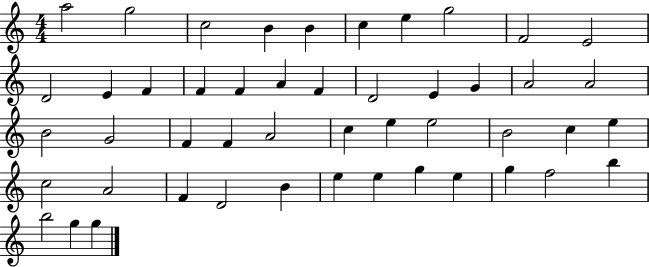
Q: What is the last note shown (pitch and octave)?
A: G5